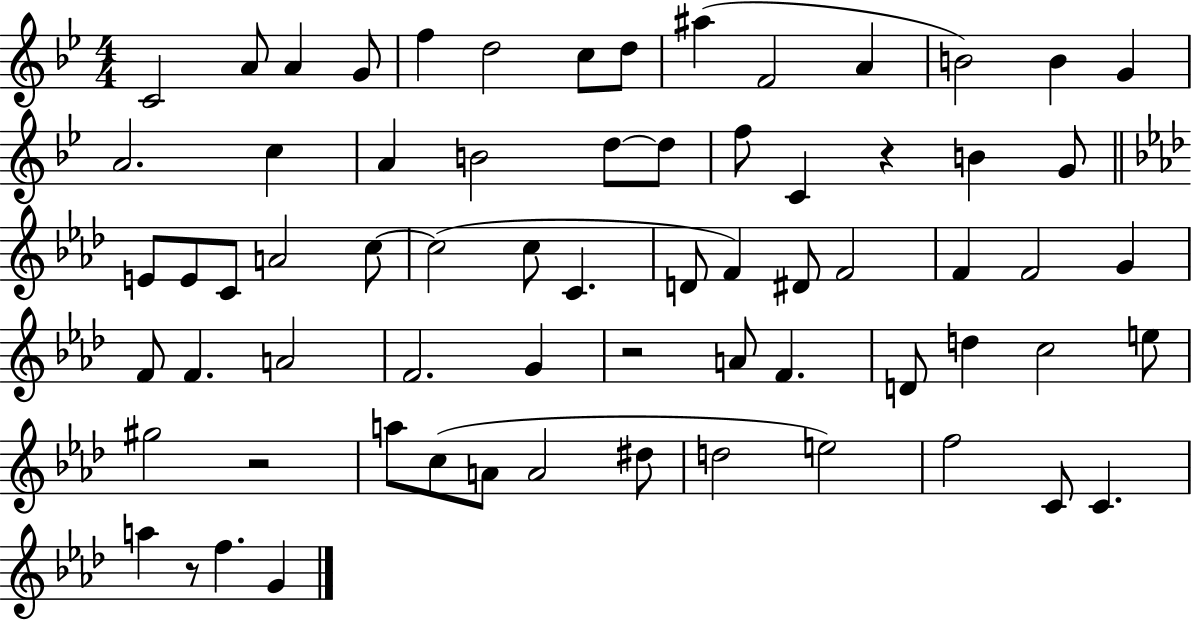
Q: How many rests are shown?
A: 4